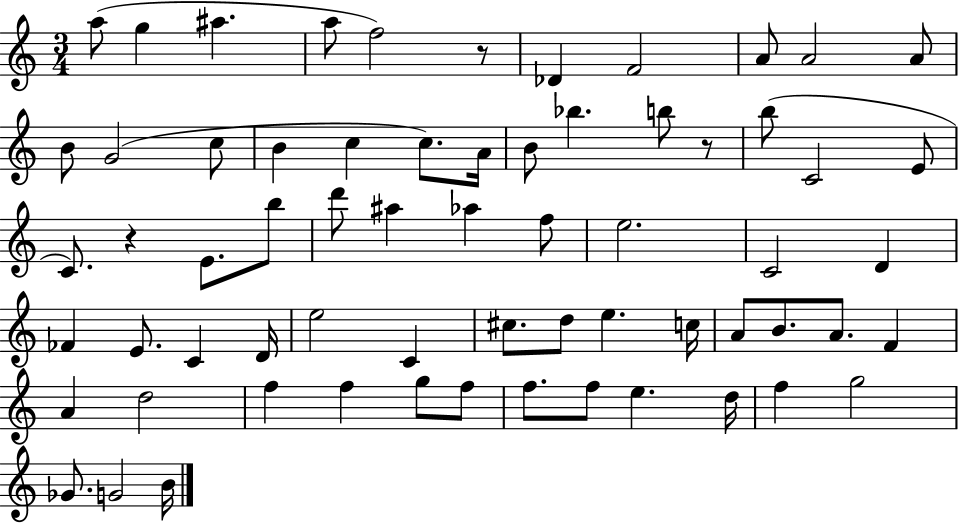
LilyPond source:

{
  \clef treble
  \numericTimeSignature
  \time 3/4
  \key c \major
  a''8( g''4 ais''4. | a''8 f''2) r8 | des'4 f'2 | a'8 a'2 a'8 | \break b'8 g'2( c''8 | b'4 c''4 c''8.) a'16 | b'8 bes''4. b''8 r8 | b''8( c'2 e'8 | \break c'8.) r4 e'8. b''8 | d'''8 ais''4 aes''4 f''8 | e''2. | c'2 d'4 | \break fes'4 e'8. c'4 d'16 | e''2 c'4 | cis''8. d''8 e''4. c''16 | a'8 b'8. a'8. f'4 | \break a'4 d''2 | f''4 f''4 g''8 f''8 | f''8. f''8 e''4. d''16 | f''4 g''2 | \break ges'8. g'2 b'16 | \bar "|."
}